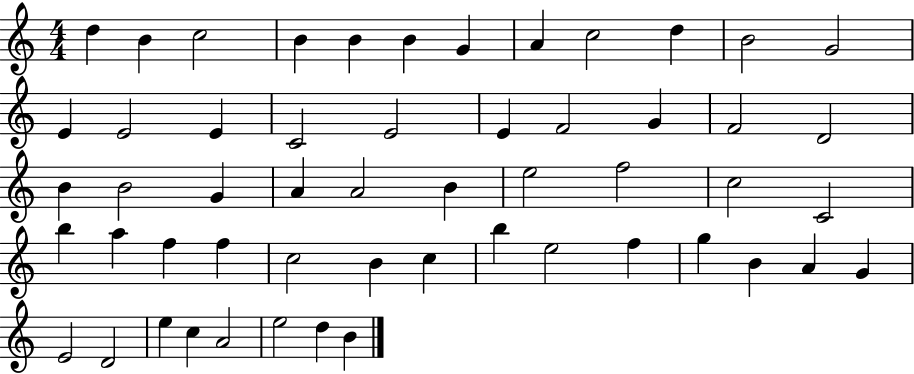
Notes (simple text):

D5/q B4/q C5/h B4/q B4/q B4/q G4/q A4/q C5/h D5/q B4/h G4/h E4/q E4/h E4/q C4/h E4/h E4/q F4/h G4/q F4/h D4/h B4/q B4/h G4/q A4/q A4/h B4/q E5/h F5/h C5/h C4/h B5/q A5/q F5/q F5/q C5/h B4/q C5/q B5/q E5/h F5/q G5/q B4/q A4/q G4/q E4/h D4/h E5/q C5/q A4/h E5/h D5/q B4/q